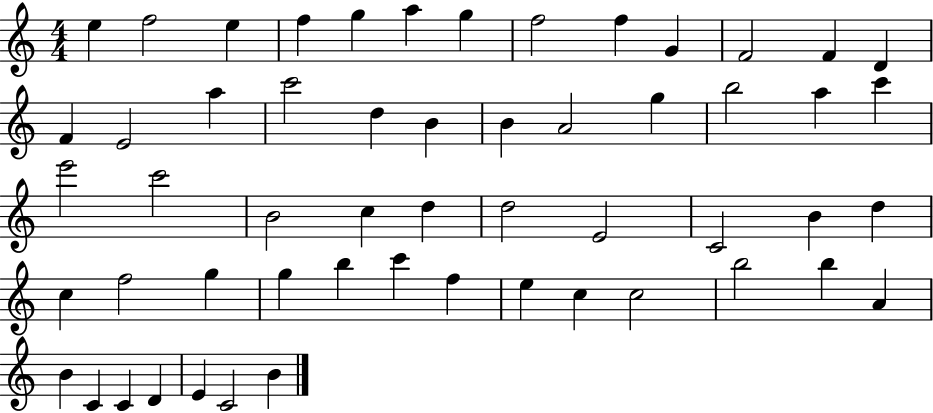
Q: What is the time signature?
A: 4/4